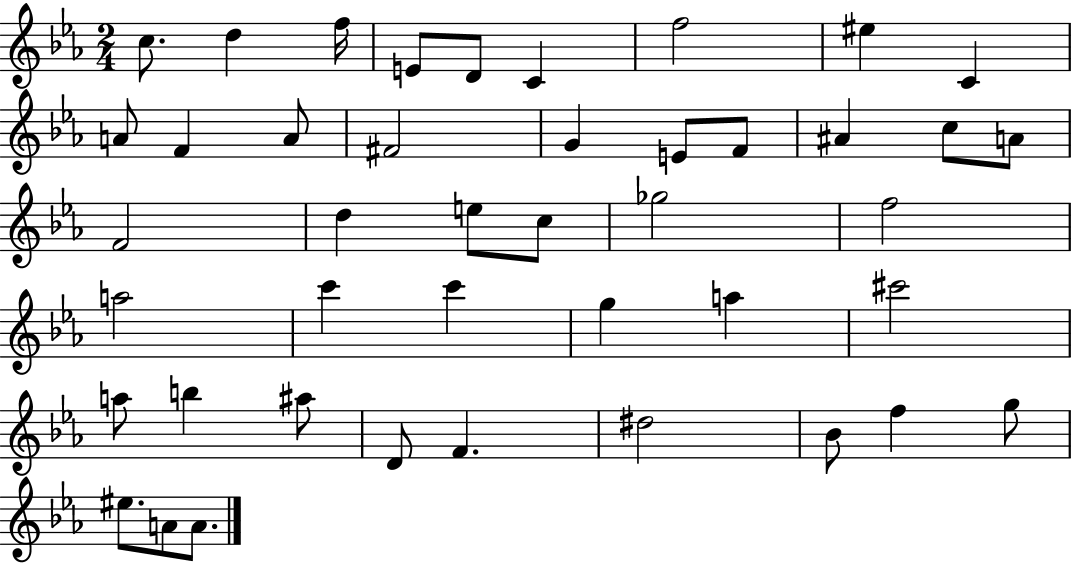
X:1
T:
M:2/4
L:1/8
K:Eb
c3/2 d2 f/2 | =E D C2 | f4 | ^e2 C2 |
=A F2 =A | ^F4 | G2 =E F | ^A2 c =A |
F4 | d2 =e c | _g4 | f4 |
=a4 | c'2 c'2 | g2 =a2 | ^c'4 |
=a =b2 ^a | D F3 | ^d4 | B f2 g |
^e3/2 =A =A3/2 |]